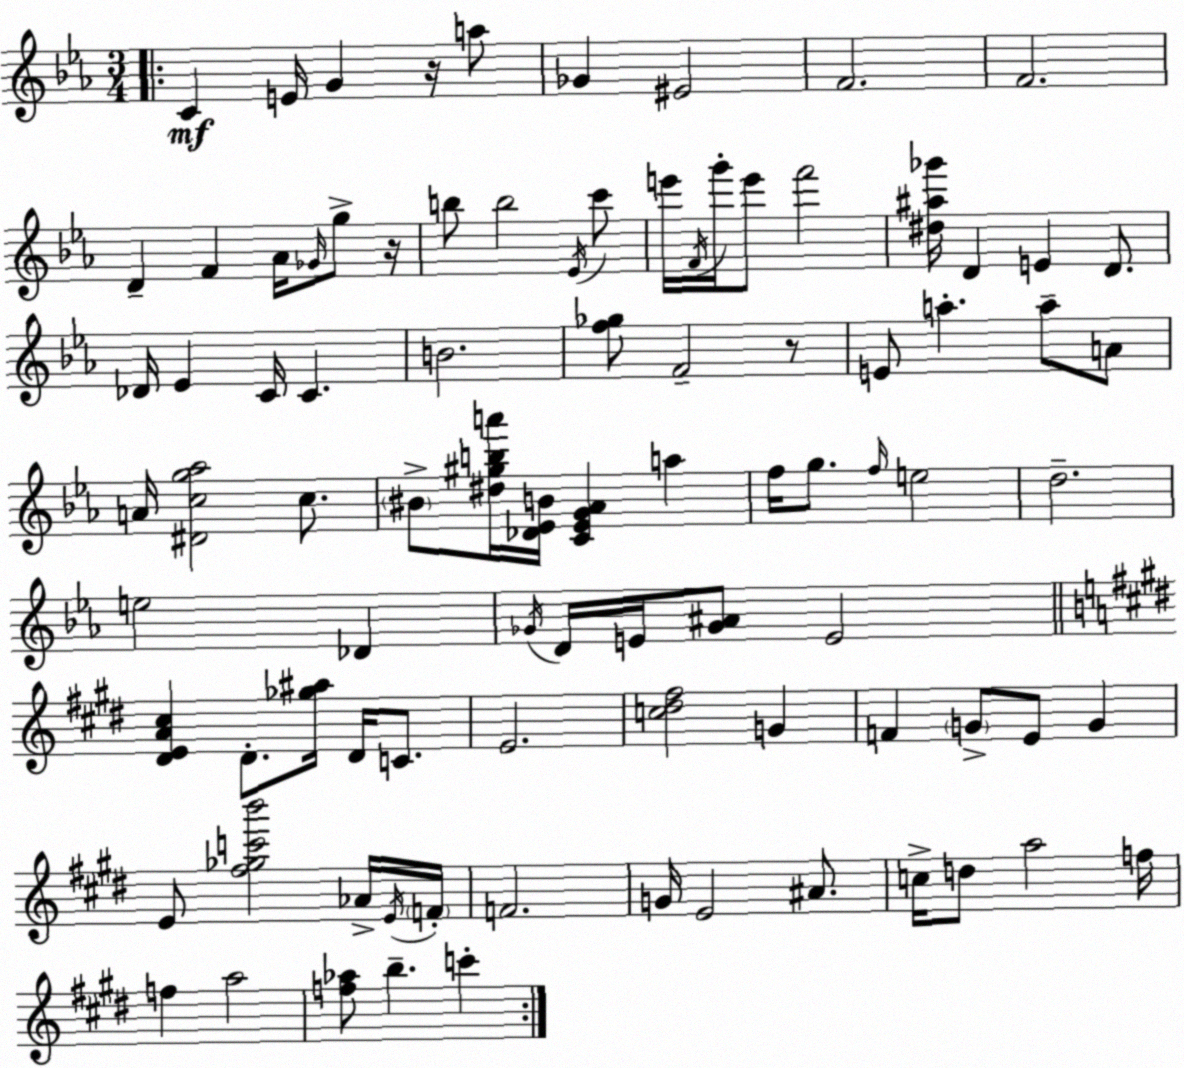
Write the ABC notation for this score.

X:1
T:
M:3/4
L:1/8
K:Cm
|: !mf!C2 =E/2 G2 z/2 =a | _G2 ^E4 | F6 | F6 |
!tenuto!D2 F2 A/2 {_G/2} !accent!=g z/2 | =b =b4 {/E/2} c' | =e'/2 {/F/2} .g'/2 =e' f'4 | [^d^a_g']/2 =D2 =E2 =D3/2 |
_D/2 E2 C/2 C3 | =B6 | [f_g] !tenuto!F4 z | =E .=a3 !tenuto!=a =A |
=A/2 [^Dcg_a]4 c3/2 | !accent!^B [^d^g=b=a']/2 [_DE=B]/2 [CE=G_A]2 =a2 | f/2 g3/2 {f/2} =e4 | !tenuto!d6 |
=e4 _D2 | {/_G/2} D/2 =E/2 [_G^A] =E4 ||
K:E
[DEAc]2 .D3/2 [_g^a]/2 D/2 =C3/2 | E6 | [=cdf]4 =G2 | =F2 !accent!=G E =G2 |
E [f_g=c'b']4 !accent!_A/2 {/E/2} .=F/2 | =F6 | =G/2 E4 ^A3/2 | !accent!=c/2 =d a4 =f/2 |
=f2 a4 | [=f_a] !tenuto!b3 .=c'2 :|